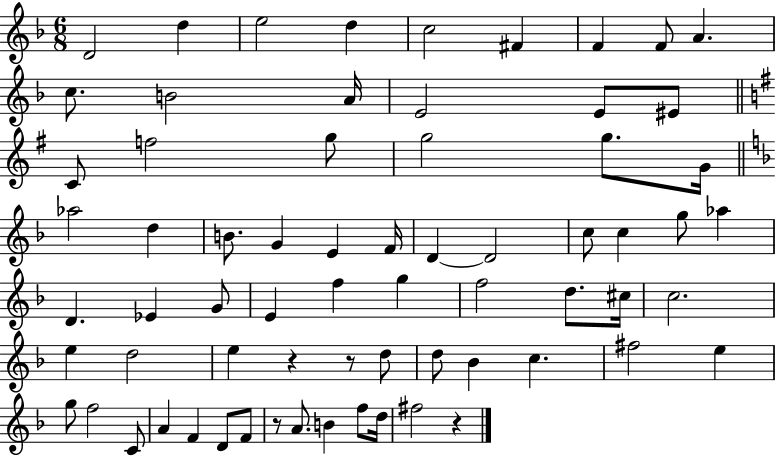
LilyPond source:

{
  \clef treble
  \numericTimeSignature
  \time 6/8
  \key f \major
  d'2 d''4 | e''2 d''4 | c''2 fis'4 | f'4 f'8 a'4. | \break c''8. b'2 a'16 | e'2 e'8 eis'8 | \bar "||" \break \key g \major c'8 f''2 g''8 | g''2 g''8. g'16 | \bar "||" \break \key f \major aes''2 d''4 | b'8. g'4 e'4 f'16 | d'4~ d'2 | c''8 c''4 g''8 aes''4 | \break d'4. ees'4 g'8 | e'4 f''4 g''4 | f''2 d''8. cis''16 | c''2. | \break e''4 d''2 | e''4 r4 r8 d''8 | d''8 bes'4 c''4. | fis''2 e''4 | \break g''8 f''2 c'8 | a'4 f'4 d'8 f'8 | r8 a'8. b'4 f''8 d''16 | fis''2 r4 | \break \bar "|."
}